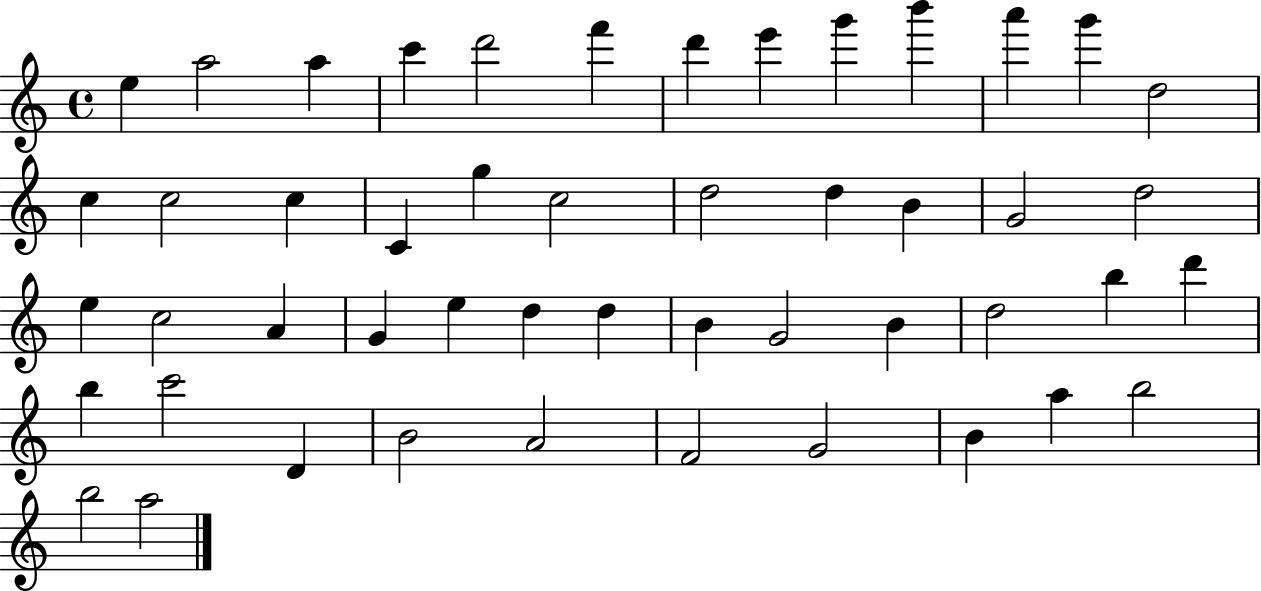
X:1
T:
M:C
L:1/8
K:C
e2 a4 a2 | c'2 d'4 f'2 | d'2 e'2 g'2 b'2 | a'2 g'2 d4 |
c2 c4 c2 | C2 g2 c4 | d4 d2 B2 | G4 d4 |
e2 c4 A2 | G2 e2 d2 d2 | B2 G4 B2 | d4 b2 d'2 |
b2 c'4 D2 | B4 A4 | F4 G4 | B2 a2 b4 |
b4 a4 |]